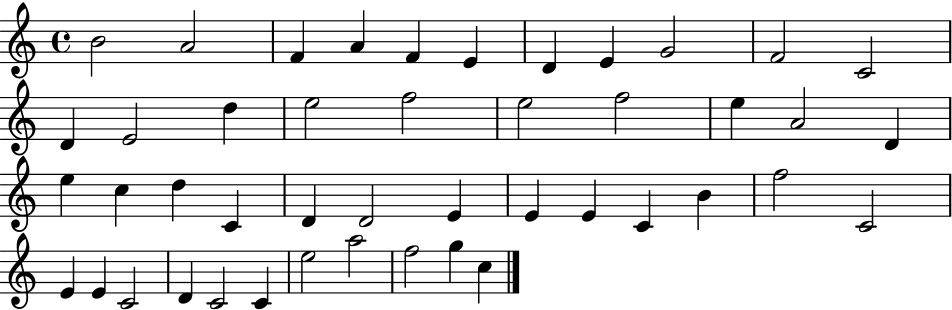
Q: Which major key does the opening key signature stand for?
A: C major